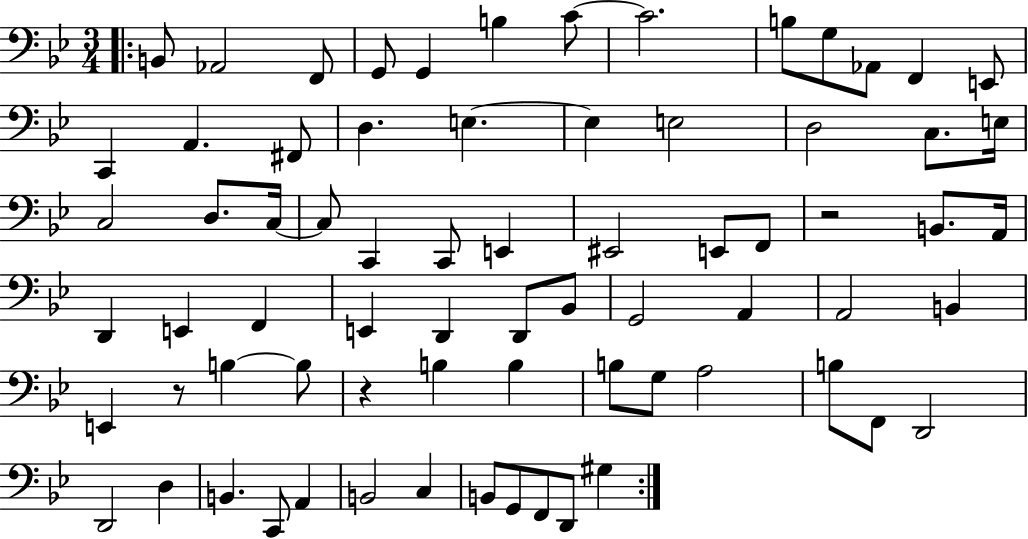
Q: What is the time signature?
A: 3/4